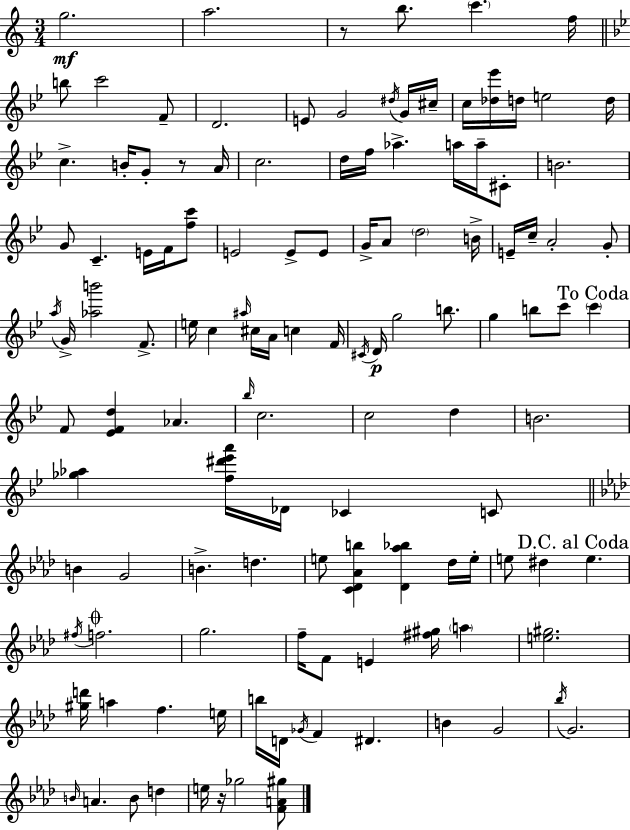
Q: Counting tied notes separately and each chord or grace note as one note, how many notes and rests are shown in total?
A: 123